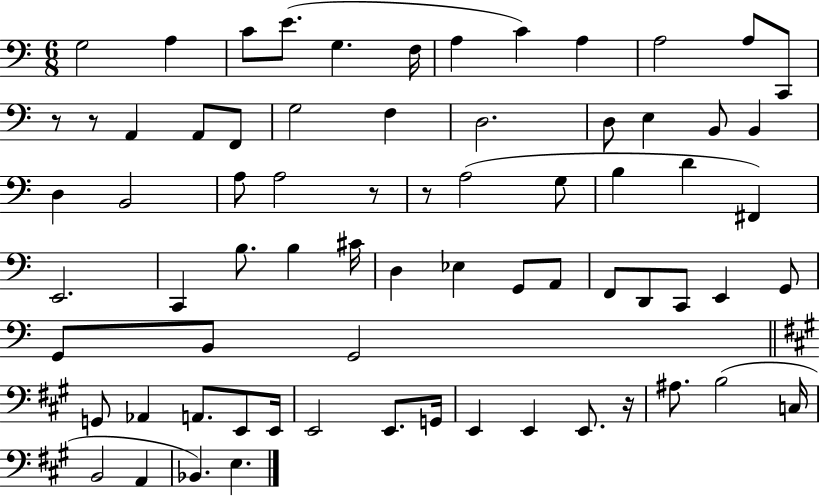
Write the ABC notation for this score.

X:1
T:
M:6/8
L:1/8
K:C clef=bass
G,4 A,2 | C (E3/2 G,3 F,/2 | A,2 C2) A,2 | A,4 A, C,, |
z z A,,2 A,, F,, | G,4 F,2 | D,6 | D, E,2 B,, B,,2 |
D,2 B,,4 | A, A,4 z | z (A,4 G, | B,2 D2 ^F,,2) |
E,,6 | C,,2 B,3/2 B,2 ^C/2 | D,2 _E,2 G,, A,, | F,, D,, C,, E,,2 G,, |
G,, B,, G,,4 ||
K:A clef=bass
=G,, _A,,2 =A,,3/2 E,, E,,/2 | E,,4 E,,3/2 =G,,/2 | E,,2 E,,2 E,,3/2 z/2 | ^A,3/2 (B,4 =C,/2 |
B,,4 A,,2 | _B,,3) E,3 |]